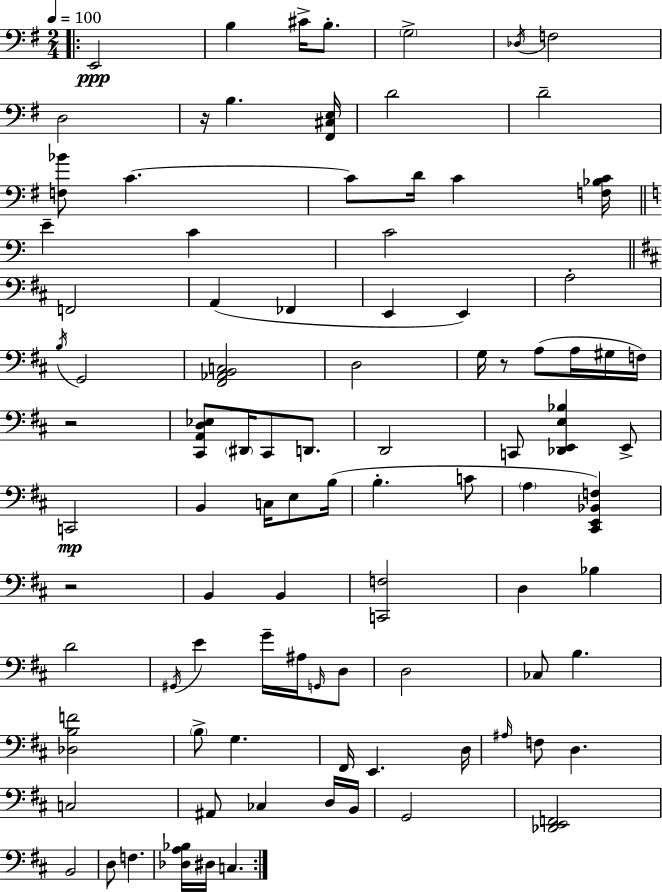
{
  \clef bass
  \numericTimeSignature
  \time 2/4
  \key e \minor
  \tempo 4 = 100
  \repeat volta 2 { \bar ".|:" e,2\ppp | b4 cis'16-> b8.-. | \parenthesize g2-> | \acciaccatura { des16 } f2 | \break d2 | r16 b4. <fis, cis e>16 | d'2 | d'2-- | \break <f bes'>8 c'4.~ | c'8 d'16 c'4 <f bes c'>16 | \bar "||" \break \key a \minor e'4-- c'4 | c'2 | \bar "||" \break \key d \major f,2 | a,4( fes,4 | e,4 e,4) | a2-. | \break \acciaccatura { b16 } g,2 | <fis, aes, b, c>2 | d2 | g16 r8 a8( a16 gis16 f16) | \break r2 | <cis, a, d ees>8 \parenthesize dis,16 cis,8 d,8. | d,2 | c,8 <des, e, e bes>4 e,8-> | \break c,2\mp | b,4 c16 e8 b16( | b4.-. c'8 | \parenthesize a4 <cis, e, bes, f>4) | \break r2 | b,4 b,4 | <c, f>2 | d4 bes4 | \break d'2 | \acciaccatura { gis,16 } e'4 g'16-- ais16 \grace { g,16 } d8 | d2 | ces8 b4. | \break <des b f'>2 | \parenthesize b8-> g4. | fis,16 e,4. d16 | \grace { ais16 } f8 d4. | \break c2 | ais,8 ces4 d16 b,16 | g,2 | <des, e, f,>2 | \break b,2 | d8 f4. | <des a bes>16 dis16 c4. | }
}